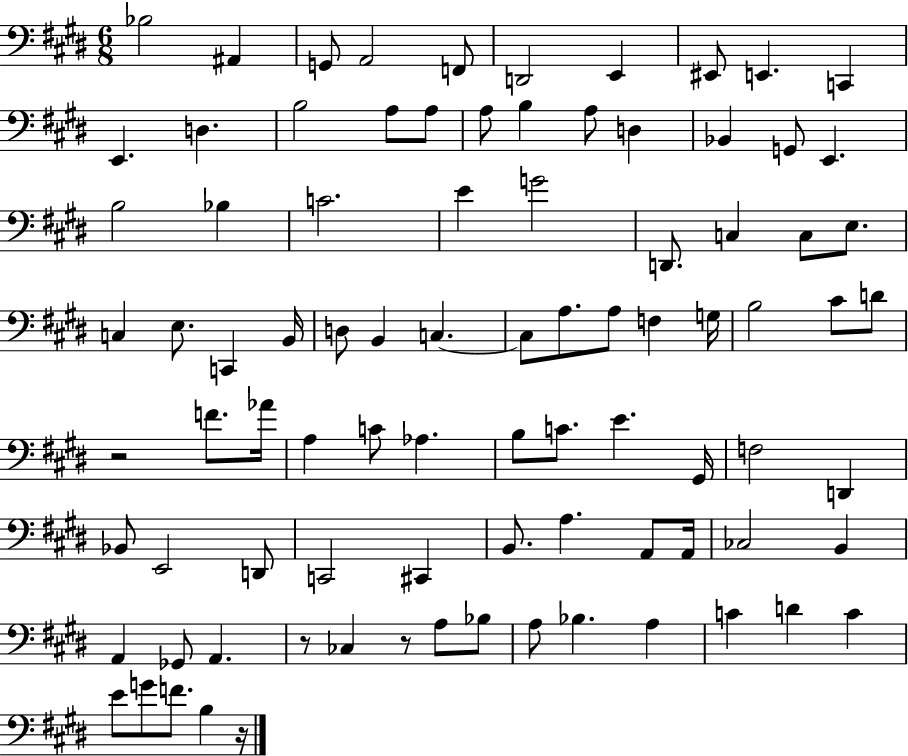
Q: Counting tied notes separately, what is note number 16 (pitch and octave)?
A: A3